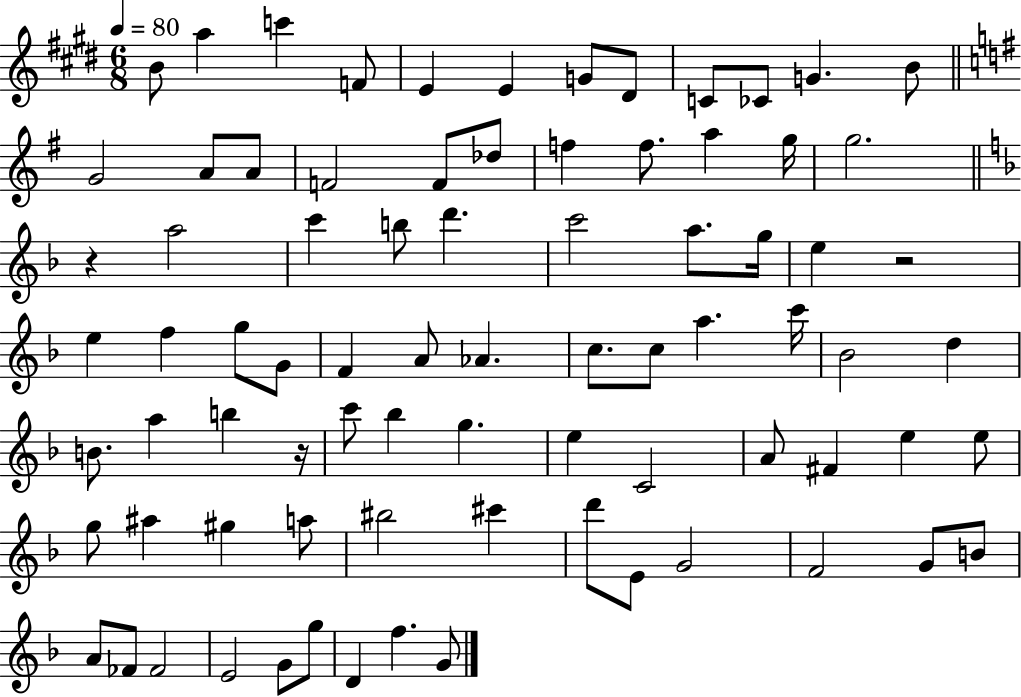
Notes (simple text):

B4/e A5/q C6/q F4/e E4/q E4/q G4/e D#4/e C4/e Cb4/e G4/q. B4/e G4/h A4/e A4/e F4/h F4/e Db5/e F5/q F5/e. A5/q G5/s G5/h. R/q A5/h C6/q B5/e D6/q. C6/h A5/e. G5/s E5/q R/h E5/q F5/q G5/e G4/e F4/q A4/e Ab4/q. C5/e. C5/e A5/q. C6/s Bb4/h D5/q B4/e. A5/q B5/q R/s C6/e Bb5/q G5/q. E5/q C4/h A4/e F#4/q E5/q E5/e G5/e A#5/q G#5/q A5/e B#5/h C#6/q D6/e E4/e G4/h F4/h G4/e B4/e A4/e Fb4/e Fb4/h E4/h G4/e G5/e D4/q F5/q. G4/e